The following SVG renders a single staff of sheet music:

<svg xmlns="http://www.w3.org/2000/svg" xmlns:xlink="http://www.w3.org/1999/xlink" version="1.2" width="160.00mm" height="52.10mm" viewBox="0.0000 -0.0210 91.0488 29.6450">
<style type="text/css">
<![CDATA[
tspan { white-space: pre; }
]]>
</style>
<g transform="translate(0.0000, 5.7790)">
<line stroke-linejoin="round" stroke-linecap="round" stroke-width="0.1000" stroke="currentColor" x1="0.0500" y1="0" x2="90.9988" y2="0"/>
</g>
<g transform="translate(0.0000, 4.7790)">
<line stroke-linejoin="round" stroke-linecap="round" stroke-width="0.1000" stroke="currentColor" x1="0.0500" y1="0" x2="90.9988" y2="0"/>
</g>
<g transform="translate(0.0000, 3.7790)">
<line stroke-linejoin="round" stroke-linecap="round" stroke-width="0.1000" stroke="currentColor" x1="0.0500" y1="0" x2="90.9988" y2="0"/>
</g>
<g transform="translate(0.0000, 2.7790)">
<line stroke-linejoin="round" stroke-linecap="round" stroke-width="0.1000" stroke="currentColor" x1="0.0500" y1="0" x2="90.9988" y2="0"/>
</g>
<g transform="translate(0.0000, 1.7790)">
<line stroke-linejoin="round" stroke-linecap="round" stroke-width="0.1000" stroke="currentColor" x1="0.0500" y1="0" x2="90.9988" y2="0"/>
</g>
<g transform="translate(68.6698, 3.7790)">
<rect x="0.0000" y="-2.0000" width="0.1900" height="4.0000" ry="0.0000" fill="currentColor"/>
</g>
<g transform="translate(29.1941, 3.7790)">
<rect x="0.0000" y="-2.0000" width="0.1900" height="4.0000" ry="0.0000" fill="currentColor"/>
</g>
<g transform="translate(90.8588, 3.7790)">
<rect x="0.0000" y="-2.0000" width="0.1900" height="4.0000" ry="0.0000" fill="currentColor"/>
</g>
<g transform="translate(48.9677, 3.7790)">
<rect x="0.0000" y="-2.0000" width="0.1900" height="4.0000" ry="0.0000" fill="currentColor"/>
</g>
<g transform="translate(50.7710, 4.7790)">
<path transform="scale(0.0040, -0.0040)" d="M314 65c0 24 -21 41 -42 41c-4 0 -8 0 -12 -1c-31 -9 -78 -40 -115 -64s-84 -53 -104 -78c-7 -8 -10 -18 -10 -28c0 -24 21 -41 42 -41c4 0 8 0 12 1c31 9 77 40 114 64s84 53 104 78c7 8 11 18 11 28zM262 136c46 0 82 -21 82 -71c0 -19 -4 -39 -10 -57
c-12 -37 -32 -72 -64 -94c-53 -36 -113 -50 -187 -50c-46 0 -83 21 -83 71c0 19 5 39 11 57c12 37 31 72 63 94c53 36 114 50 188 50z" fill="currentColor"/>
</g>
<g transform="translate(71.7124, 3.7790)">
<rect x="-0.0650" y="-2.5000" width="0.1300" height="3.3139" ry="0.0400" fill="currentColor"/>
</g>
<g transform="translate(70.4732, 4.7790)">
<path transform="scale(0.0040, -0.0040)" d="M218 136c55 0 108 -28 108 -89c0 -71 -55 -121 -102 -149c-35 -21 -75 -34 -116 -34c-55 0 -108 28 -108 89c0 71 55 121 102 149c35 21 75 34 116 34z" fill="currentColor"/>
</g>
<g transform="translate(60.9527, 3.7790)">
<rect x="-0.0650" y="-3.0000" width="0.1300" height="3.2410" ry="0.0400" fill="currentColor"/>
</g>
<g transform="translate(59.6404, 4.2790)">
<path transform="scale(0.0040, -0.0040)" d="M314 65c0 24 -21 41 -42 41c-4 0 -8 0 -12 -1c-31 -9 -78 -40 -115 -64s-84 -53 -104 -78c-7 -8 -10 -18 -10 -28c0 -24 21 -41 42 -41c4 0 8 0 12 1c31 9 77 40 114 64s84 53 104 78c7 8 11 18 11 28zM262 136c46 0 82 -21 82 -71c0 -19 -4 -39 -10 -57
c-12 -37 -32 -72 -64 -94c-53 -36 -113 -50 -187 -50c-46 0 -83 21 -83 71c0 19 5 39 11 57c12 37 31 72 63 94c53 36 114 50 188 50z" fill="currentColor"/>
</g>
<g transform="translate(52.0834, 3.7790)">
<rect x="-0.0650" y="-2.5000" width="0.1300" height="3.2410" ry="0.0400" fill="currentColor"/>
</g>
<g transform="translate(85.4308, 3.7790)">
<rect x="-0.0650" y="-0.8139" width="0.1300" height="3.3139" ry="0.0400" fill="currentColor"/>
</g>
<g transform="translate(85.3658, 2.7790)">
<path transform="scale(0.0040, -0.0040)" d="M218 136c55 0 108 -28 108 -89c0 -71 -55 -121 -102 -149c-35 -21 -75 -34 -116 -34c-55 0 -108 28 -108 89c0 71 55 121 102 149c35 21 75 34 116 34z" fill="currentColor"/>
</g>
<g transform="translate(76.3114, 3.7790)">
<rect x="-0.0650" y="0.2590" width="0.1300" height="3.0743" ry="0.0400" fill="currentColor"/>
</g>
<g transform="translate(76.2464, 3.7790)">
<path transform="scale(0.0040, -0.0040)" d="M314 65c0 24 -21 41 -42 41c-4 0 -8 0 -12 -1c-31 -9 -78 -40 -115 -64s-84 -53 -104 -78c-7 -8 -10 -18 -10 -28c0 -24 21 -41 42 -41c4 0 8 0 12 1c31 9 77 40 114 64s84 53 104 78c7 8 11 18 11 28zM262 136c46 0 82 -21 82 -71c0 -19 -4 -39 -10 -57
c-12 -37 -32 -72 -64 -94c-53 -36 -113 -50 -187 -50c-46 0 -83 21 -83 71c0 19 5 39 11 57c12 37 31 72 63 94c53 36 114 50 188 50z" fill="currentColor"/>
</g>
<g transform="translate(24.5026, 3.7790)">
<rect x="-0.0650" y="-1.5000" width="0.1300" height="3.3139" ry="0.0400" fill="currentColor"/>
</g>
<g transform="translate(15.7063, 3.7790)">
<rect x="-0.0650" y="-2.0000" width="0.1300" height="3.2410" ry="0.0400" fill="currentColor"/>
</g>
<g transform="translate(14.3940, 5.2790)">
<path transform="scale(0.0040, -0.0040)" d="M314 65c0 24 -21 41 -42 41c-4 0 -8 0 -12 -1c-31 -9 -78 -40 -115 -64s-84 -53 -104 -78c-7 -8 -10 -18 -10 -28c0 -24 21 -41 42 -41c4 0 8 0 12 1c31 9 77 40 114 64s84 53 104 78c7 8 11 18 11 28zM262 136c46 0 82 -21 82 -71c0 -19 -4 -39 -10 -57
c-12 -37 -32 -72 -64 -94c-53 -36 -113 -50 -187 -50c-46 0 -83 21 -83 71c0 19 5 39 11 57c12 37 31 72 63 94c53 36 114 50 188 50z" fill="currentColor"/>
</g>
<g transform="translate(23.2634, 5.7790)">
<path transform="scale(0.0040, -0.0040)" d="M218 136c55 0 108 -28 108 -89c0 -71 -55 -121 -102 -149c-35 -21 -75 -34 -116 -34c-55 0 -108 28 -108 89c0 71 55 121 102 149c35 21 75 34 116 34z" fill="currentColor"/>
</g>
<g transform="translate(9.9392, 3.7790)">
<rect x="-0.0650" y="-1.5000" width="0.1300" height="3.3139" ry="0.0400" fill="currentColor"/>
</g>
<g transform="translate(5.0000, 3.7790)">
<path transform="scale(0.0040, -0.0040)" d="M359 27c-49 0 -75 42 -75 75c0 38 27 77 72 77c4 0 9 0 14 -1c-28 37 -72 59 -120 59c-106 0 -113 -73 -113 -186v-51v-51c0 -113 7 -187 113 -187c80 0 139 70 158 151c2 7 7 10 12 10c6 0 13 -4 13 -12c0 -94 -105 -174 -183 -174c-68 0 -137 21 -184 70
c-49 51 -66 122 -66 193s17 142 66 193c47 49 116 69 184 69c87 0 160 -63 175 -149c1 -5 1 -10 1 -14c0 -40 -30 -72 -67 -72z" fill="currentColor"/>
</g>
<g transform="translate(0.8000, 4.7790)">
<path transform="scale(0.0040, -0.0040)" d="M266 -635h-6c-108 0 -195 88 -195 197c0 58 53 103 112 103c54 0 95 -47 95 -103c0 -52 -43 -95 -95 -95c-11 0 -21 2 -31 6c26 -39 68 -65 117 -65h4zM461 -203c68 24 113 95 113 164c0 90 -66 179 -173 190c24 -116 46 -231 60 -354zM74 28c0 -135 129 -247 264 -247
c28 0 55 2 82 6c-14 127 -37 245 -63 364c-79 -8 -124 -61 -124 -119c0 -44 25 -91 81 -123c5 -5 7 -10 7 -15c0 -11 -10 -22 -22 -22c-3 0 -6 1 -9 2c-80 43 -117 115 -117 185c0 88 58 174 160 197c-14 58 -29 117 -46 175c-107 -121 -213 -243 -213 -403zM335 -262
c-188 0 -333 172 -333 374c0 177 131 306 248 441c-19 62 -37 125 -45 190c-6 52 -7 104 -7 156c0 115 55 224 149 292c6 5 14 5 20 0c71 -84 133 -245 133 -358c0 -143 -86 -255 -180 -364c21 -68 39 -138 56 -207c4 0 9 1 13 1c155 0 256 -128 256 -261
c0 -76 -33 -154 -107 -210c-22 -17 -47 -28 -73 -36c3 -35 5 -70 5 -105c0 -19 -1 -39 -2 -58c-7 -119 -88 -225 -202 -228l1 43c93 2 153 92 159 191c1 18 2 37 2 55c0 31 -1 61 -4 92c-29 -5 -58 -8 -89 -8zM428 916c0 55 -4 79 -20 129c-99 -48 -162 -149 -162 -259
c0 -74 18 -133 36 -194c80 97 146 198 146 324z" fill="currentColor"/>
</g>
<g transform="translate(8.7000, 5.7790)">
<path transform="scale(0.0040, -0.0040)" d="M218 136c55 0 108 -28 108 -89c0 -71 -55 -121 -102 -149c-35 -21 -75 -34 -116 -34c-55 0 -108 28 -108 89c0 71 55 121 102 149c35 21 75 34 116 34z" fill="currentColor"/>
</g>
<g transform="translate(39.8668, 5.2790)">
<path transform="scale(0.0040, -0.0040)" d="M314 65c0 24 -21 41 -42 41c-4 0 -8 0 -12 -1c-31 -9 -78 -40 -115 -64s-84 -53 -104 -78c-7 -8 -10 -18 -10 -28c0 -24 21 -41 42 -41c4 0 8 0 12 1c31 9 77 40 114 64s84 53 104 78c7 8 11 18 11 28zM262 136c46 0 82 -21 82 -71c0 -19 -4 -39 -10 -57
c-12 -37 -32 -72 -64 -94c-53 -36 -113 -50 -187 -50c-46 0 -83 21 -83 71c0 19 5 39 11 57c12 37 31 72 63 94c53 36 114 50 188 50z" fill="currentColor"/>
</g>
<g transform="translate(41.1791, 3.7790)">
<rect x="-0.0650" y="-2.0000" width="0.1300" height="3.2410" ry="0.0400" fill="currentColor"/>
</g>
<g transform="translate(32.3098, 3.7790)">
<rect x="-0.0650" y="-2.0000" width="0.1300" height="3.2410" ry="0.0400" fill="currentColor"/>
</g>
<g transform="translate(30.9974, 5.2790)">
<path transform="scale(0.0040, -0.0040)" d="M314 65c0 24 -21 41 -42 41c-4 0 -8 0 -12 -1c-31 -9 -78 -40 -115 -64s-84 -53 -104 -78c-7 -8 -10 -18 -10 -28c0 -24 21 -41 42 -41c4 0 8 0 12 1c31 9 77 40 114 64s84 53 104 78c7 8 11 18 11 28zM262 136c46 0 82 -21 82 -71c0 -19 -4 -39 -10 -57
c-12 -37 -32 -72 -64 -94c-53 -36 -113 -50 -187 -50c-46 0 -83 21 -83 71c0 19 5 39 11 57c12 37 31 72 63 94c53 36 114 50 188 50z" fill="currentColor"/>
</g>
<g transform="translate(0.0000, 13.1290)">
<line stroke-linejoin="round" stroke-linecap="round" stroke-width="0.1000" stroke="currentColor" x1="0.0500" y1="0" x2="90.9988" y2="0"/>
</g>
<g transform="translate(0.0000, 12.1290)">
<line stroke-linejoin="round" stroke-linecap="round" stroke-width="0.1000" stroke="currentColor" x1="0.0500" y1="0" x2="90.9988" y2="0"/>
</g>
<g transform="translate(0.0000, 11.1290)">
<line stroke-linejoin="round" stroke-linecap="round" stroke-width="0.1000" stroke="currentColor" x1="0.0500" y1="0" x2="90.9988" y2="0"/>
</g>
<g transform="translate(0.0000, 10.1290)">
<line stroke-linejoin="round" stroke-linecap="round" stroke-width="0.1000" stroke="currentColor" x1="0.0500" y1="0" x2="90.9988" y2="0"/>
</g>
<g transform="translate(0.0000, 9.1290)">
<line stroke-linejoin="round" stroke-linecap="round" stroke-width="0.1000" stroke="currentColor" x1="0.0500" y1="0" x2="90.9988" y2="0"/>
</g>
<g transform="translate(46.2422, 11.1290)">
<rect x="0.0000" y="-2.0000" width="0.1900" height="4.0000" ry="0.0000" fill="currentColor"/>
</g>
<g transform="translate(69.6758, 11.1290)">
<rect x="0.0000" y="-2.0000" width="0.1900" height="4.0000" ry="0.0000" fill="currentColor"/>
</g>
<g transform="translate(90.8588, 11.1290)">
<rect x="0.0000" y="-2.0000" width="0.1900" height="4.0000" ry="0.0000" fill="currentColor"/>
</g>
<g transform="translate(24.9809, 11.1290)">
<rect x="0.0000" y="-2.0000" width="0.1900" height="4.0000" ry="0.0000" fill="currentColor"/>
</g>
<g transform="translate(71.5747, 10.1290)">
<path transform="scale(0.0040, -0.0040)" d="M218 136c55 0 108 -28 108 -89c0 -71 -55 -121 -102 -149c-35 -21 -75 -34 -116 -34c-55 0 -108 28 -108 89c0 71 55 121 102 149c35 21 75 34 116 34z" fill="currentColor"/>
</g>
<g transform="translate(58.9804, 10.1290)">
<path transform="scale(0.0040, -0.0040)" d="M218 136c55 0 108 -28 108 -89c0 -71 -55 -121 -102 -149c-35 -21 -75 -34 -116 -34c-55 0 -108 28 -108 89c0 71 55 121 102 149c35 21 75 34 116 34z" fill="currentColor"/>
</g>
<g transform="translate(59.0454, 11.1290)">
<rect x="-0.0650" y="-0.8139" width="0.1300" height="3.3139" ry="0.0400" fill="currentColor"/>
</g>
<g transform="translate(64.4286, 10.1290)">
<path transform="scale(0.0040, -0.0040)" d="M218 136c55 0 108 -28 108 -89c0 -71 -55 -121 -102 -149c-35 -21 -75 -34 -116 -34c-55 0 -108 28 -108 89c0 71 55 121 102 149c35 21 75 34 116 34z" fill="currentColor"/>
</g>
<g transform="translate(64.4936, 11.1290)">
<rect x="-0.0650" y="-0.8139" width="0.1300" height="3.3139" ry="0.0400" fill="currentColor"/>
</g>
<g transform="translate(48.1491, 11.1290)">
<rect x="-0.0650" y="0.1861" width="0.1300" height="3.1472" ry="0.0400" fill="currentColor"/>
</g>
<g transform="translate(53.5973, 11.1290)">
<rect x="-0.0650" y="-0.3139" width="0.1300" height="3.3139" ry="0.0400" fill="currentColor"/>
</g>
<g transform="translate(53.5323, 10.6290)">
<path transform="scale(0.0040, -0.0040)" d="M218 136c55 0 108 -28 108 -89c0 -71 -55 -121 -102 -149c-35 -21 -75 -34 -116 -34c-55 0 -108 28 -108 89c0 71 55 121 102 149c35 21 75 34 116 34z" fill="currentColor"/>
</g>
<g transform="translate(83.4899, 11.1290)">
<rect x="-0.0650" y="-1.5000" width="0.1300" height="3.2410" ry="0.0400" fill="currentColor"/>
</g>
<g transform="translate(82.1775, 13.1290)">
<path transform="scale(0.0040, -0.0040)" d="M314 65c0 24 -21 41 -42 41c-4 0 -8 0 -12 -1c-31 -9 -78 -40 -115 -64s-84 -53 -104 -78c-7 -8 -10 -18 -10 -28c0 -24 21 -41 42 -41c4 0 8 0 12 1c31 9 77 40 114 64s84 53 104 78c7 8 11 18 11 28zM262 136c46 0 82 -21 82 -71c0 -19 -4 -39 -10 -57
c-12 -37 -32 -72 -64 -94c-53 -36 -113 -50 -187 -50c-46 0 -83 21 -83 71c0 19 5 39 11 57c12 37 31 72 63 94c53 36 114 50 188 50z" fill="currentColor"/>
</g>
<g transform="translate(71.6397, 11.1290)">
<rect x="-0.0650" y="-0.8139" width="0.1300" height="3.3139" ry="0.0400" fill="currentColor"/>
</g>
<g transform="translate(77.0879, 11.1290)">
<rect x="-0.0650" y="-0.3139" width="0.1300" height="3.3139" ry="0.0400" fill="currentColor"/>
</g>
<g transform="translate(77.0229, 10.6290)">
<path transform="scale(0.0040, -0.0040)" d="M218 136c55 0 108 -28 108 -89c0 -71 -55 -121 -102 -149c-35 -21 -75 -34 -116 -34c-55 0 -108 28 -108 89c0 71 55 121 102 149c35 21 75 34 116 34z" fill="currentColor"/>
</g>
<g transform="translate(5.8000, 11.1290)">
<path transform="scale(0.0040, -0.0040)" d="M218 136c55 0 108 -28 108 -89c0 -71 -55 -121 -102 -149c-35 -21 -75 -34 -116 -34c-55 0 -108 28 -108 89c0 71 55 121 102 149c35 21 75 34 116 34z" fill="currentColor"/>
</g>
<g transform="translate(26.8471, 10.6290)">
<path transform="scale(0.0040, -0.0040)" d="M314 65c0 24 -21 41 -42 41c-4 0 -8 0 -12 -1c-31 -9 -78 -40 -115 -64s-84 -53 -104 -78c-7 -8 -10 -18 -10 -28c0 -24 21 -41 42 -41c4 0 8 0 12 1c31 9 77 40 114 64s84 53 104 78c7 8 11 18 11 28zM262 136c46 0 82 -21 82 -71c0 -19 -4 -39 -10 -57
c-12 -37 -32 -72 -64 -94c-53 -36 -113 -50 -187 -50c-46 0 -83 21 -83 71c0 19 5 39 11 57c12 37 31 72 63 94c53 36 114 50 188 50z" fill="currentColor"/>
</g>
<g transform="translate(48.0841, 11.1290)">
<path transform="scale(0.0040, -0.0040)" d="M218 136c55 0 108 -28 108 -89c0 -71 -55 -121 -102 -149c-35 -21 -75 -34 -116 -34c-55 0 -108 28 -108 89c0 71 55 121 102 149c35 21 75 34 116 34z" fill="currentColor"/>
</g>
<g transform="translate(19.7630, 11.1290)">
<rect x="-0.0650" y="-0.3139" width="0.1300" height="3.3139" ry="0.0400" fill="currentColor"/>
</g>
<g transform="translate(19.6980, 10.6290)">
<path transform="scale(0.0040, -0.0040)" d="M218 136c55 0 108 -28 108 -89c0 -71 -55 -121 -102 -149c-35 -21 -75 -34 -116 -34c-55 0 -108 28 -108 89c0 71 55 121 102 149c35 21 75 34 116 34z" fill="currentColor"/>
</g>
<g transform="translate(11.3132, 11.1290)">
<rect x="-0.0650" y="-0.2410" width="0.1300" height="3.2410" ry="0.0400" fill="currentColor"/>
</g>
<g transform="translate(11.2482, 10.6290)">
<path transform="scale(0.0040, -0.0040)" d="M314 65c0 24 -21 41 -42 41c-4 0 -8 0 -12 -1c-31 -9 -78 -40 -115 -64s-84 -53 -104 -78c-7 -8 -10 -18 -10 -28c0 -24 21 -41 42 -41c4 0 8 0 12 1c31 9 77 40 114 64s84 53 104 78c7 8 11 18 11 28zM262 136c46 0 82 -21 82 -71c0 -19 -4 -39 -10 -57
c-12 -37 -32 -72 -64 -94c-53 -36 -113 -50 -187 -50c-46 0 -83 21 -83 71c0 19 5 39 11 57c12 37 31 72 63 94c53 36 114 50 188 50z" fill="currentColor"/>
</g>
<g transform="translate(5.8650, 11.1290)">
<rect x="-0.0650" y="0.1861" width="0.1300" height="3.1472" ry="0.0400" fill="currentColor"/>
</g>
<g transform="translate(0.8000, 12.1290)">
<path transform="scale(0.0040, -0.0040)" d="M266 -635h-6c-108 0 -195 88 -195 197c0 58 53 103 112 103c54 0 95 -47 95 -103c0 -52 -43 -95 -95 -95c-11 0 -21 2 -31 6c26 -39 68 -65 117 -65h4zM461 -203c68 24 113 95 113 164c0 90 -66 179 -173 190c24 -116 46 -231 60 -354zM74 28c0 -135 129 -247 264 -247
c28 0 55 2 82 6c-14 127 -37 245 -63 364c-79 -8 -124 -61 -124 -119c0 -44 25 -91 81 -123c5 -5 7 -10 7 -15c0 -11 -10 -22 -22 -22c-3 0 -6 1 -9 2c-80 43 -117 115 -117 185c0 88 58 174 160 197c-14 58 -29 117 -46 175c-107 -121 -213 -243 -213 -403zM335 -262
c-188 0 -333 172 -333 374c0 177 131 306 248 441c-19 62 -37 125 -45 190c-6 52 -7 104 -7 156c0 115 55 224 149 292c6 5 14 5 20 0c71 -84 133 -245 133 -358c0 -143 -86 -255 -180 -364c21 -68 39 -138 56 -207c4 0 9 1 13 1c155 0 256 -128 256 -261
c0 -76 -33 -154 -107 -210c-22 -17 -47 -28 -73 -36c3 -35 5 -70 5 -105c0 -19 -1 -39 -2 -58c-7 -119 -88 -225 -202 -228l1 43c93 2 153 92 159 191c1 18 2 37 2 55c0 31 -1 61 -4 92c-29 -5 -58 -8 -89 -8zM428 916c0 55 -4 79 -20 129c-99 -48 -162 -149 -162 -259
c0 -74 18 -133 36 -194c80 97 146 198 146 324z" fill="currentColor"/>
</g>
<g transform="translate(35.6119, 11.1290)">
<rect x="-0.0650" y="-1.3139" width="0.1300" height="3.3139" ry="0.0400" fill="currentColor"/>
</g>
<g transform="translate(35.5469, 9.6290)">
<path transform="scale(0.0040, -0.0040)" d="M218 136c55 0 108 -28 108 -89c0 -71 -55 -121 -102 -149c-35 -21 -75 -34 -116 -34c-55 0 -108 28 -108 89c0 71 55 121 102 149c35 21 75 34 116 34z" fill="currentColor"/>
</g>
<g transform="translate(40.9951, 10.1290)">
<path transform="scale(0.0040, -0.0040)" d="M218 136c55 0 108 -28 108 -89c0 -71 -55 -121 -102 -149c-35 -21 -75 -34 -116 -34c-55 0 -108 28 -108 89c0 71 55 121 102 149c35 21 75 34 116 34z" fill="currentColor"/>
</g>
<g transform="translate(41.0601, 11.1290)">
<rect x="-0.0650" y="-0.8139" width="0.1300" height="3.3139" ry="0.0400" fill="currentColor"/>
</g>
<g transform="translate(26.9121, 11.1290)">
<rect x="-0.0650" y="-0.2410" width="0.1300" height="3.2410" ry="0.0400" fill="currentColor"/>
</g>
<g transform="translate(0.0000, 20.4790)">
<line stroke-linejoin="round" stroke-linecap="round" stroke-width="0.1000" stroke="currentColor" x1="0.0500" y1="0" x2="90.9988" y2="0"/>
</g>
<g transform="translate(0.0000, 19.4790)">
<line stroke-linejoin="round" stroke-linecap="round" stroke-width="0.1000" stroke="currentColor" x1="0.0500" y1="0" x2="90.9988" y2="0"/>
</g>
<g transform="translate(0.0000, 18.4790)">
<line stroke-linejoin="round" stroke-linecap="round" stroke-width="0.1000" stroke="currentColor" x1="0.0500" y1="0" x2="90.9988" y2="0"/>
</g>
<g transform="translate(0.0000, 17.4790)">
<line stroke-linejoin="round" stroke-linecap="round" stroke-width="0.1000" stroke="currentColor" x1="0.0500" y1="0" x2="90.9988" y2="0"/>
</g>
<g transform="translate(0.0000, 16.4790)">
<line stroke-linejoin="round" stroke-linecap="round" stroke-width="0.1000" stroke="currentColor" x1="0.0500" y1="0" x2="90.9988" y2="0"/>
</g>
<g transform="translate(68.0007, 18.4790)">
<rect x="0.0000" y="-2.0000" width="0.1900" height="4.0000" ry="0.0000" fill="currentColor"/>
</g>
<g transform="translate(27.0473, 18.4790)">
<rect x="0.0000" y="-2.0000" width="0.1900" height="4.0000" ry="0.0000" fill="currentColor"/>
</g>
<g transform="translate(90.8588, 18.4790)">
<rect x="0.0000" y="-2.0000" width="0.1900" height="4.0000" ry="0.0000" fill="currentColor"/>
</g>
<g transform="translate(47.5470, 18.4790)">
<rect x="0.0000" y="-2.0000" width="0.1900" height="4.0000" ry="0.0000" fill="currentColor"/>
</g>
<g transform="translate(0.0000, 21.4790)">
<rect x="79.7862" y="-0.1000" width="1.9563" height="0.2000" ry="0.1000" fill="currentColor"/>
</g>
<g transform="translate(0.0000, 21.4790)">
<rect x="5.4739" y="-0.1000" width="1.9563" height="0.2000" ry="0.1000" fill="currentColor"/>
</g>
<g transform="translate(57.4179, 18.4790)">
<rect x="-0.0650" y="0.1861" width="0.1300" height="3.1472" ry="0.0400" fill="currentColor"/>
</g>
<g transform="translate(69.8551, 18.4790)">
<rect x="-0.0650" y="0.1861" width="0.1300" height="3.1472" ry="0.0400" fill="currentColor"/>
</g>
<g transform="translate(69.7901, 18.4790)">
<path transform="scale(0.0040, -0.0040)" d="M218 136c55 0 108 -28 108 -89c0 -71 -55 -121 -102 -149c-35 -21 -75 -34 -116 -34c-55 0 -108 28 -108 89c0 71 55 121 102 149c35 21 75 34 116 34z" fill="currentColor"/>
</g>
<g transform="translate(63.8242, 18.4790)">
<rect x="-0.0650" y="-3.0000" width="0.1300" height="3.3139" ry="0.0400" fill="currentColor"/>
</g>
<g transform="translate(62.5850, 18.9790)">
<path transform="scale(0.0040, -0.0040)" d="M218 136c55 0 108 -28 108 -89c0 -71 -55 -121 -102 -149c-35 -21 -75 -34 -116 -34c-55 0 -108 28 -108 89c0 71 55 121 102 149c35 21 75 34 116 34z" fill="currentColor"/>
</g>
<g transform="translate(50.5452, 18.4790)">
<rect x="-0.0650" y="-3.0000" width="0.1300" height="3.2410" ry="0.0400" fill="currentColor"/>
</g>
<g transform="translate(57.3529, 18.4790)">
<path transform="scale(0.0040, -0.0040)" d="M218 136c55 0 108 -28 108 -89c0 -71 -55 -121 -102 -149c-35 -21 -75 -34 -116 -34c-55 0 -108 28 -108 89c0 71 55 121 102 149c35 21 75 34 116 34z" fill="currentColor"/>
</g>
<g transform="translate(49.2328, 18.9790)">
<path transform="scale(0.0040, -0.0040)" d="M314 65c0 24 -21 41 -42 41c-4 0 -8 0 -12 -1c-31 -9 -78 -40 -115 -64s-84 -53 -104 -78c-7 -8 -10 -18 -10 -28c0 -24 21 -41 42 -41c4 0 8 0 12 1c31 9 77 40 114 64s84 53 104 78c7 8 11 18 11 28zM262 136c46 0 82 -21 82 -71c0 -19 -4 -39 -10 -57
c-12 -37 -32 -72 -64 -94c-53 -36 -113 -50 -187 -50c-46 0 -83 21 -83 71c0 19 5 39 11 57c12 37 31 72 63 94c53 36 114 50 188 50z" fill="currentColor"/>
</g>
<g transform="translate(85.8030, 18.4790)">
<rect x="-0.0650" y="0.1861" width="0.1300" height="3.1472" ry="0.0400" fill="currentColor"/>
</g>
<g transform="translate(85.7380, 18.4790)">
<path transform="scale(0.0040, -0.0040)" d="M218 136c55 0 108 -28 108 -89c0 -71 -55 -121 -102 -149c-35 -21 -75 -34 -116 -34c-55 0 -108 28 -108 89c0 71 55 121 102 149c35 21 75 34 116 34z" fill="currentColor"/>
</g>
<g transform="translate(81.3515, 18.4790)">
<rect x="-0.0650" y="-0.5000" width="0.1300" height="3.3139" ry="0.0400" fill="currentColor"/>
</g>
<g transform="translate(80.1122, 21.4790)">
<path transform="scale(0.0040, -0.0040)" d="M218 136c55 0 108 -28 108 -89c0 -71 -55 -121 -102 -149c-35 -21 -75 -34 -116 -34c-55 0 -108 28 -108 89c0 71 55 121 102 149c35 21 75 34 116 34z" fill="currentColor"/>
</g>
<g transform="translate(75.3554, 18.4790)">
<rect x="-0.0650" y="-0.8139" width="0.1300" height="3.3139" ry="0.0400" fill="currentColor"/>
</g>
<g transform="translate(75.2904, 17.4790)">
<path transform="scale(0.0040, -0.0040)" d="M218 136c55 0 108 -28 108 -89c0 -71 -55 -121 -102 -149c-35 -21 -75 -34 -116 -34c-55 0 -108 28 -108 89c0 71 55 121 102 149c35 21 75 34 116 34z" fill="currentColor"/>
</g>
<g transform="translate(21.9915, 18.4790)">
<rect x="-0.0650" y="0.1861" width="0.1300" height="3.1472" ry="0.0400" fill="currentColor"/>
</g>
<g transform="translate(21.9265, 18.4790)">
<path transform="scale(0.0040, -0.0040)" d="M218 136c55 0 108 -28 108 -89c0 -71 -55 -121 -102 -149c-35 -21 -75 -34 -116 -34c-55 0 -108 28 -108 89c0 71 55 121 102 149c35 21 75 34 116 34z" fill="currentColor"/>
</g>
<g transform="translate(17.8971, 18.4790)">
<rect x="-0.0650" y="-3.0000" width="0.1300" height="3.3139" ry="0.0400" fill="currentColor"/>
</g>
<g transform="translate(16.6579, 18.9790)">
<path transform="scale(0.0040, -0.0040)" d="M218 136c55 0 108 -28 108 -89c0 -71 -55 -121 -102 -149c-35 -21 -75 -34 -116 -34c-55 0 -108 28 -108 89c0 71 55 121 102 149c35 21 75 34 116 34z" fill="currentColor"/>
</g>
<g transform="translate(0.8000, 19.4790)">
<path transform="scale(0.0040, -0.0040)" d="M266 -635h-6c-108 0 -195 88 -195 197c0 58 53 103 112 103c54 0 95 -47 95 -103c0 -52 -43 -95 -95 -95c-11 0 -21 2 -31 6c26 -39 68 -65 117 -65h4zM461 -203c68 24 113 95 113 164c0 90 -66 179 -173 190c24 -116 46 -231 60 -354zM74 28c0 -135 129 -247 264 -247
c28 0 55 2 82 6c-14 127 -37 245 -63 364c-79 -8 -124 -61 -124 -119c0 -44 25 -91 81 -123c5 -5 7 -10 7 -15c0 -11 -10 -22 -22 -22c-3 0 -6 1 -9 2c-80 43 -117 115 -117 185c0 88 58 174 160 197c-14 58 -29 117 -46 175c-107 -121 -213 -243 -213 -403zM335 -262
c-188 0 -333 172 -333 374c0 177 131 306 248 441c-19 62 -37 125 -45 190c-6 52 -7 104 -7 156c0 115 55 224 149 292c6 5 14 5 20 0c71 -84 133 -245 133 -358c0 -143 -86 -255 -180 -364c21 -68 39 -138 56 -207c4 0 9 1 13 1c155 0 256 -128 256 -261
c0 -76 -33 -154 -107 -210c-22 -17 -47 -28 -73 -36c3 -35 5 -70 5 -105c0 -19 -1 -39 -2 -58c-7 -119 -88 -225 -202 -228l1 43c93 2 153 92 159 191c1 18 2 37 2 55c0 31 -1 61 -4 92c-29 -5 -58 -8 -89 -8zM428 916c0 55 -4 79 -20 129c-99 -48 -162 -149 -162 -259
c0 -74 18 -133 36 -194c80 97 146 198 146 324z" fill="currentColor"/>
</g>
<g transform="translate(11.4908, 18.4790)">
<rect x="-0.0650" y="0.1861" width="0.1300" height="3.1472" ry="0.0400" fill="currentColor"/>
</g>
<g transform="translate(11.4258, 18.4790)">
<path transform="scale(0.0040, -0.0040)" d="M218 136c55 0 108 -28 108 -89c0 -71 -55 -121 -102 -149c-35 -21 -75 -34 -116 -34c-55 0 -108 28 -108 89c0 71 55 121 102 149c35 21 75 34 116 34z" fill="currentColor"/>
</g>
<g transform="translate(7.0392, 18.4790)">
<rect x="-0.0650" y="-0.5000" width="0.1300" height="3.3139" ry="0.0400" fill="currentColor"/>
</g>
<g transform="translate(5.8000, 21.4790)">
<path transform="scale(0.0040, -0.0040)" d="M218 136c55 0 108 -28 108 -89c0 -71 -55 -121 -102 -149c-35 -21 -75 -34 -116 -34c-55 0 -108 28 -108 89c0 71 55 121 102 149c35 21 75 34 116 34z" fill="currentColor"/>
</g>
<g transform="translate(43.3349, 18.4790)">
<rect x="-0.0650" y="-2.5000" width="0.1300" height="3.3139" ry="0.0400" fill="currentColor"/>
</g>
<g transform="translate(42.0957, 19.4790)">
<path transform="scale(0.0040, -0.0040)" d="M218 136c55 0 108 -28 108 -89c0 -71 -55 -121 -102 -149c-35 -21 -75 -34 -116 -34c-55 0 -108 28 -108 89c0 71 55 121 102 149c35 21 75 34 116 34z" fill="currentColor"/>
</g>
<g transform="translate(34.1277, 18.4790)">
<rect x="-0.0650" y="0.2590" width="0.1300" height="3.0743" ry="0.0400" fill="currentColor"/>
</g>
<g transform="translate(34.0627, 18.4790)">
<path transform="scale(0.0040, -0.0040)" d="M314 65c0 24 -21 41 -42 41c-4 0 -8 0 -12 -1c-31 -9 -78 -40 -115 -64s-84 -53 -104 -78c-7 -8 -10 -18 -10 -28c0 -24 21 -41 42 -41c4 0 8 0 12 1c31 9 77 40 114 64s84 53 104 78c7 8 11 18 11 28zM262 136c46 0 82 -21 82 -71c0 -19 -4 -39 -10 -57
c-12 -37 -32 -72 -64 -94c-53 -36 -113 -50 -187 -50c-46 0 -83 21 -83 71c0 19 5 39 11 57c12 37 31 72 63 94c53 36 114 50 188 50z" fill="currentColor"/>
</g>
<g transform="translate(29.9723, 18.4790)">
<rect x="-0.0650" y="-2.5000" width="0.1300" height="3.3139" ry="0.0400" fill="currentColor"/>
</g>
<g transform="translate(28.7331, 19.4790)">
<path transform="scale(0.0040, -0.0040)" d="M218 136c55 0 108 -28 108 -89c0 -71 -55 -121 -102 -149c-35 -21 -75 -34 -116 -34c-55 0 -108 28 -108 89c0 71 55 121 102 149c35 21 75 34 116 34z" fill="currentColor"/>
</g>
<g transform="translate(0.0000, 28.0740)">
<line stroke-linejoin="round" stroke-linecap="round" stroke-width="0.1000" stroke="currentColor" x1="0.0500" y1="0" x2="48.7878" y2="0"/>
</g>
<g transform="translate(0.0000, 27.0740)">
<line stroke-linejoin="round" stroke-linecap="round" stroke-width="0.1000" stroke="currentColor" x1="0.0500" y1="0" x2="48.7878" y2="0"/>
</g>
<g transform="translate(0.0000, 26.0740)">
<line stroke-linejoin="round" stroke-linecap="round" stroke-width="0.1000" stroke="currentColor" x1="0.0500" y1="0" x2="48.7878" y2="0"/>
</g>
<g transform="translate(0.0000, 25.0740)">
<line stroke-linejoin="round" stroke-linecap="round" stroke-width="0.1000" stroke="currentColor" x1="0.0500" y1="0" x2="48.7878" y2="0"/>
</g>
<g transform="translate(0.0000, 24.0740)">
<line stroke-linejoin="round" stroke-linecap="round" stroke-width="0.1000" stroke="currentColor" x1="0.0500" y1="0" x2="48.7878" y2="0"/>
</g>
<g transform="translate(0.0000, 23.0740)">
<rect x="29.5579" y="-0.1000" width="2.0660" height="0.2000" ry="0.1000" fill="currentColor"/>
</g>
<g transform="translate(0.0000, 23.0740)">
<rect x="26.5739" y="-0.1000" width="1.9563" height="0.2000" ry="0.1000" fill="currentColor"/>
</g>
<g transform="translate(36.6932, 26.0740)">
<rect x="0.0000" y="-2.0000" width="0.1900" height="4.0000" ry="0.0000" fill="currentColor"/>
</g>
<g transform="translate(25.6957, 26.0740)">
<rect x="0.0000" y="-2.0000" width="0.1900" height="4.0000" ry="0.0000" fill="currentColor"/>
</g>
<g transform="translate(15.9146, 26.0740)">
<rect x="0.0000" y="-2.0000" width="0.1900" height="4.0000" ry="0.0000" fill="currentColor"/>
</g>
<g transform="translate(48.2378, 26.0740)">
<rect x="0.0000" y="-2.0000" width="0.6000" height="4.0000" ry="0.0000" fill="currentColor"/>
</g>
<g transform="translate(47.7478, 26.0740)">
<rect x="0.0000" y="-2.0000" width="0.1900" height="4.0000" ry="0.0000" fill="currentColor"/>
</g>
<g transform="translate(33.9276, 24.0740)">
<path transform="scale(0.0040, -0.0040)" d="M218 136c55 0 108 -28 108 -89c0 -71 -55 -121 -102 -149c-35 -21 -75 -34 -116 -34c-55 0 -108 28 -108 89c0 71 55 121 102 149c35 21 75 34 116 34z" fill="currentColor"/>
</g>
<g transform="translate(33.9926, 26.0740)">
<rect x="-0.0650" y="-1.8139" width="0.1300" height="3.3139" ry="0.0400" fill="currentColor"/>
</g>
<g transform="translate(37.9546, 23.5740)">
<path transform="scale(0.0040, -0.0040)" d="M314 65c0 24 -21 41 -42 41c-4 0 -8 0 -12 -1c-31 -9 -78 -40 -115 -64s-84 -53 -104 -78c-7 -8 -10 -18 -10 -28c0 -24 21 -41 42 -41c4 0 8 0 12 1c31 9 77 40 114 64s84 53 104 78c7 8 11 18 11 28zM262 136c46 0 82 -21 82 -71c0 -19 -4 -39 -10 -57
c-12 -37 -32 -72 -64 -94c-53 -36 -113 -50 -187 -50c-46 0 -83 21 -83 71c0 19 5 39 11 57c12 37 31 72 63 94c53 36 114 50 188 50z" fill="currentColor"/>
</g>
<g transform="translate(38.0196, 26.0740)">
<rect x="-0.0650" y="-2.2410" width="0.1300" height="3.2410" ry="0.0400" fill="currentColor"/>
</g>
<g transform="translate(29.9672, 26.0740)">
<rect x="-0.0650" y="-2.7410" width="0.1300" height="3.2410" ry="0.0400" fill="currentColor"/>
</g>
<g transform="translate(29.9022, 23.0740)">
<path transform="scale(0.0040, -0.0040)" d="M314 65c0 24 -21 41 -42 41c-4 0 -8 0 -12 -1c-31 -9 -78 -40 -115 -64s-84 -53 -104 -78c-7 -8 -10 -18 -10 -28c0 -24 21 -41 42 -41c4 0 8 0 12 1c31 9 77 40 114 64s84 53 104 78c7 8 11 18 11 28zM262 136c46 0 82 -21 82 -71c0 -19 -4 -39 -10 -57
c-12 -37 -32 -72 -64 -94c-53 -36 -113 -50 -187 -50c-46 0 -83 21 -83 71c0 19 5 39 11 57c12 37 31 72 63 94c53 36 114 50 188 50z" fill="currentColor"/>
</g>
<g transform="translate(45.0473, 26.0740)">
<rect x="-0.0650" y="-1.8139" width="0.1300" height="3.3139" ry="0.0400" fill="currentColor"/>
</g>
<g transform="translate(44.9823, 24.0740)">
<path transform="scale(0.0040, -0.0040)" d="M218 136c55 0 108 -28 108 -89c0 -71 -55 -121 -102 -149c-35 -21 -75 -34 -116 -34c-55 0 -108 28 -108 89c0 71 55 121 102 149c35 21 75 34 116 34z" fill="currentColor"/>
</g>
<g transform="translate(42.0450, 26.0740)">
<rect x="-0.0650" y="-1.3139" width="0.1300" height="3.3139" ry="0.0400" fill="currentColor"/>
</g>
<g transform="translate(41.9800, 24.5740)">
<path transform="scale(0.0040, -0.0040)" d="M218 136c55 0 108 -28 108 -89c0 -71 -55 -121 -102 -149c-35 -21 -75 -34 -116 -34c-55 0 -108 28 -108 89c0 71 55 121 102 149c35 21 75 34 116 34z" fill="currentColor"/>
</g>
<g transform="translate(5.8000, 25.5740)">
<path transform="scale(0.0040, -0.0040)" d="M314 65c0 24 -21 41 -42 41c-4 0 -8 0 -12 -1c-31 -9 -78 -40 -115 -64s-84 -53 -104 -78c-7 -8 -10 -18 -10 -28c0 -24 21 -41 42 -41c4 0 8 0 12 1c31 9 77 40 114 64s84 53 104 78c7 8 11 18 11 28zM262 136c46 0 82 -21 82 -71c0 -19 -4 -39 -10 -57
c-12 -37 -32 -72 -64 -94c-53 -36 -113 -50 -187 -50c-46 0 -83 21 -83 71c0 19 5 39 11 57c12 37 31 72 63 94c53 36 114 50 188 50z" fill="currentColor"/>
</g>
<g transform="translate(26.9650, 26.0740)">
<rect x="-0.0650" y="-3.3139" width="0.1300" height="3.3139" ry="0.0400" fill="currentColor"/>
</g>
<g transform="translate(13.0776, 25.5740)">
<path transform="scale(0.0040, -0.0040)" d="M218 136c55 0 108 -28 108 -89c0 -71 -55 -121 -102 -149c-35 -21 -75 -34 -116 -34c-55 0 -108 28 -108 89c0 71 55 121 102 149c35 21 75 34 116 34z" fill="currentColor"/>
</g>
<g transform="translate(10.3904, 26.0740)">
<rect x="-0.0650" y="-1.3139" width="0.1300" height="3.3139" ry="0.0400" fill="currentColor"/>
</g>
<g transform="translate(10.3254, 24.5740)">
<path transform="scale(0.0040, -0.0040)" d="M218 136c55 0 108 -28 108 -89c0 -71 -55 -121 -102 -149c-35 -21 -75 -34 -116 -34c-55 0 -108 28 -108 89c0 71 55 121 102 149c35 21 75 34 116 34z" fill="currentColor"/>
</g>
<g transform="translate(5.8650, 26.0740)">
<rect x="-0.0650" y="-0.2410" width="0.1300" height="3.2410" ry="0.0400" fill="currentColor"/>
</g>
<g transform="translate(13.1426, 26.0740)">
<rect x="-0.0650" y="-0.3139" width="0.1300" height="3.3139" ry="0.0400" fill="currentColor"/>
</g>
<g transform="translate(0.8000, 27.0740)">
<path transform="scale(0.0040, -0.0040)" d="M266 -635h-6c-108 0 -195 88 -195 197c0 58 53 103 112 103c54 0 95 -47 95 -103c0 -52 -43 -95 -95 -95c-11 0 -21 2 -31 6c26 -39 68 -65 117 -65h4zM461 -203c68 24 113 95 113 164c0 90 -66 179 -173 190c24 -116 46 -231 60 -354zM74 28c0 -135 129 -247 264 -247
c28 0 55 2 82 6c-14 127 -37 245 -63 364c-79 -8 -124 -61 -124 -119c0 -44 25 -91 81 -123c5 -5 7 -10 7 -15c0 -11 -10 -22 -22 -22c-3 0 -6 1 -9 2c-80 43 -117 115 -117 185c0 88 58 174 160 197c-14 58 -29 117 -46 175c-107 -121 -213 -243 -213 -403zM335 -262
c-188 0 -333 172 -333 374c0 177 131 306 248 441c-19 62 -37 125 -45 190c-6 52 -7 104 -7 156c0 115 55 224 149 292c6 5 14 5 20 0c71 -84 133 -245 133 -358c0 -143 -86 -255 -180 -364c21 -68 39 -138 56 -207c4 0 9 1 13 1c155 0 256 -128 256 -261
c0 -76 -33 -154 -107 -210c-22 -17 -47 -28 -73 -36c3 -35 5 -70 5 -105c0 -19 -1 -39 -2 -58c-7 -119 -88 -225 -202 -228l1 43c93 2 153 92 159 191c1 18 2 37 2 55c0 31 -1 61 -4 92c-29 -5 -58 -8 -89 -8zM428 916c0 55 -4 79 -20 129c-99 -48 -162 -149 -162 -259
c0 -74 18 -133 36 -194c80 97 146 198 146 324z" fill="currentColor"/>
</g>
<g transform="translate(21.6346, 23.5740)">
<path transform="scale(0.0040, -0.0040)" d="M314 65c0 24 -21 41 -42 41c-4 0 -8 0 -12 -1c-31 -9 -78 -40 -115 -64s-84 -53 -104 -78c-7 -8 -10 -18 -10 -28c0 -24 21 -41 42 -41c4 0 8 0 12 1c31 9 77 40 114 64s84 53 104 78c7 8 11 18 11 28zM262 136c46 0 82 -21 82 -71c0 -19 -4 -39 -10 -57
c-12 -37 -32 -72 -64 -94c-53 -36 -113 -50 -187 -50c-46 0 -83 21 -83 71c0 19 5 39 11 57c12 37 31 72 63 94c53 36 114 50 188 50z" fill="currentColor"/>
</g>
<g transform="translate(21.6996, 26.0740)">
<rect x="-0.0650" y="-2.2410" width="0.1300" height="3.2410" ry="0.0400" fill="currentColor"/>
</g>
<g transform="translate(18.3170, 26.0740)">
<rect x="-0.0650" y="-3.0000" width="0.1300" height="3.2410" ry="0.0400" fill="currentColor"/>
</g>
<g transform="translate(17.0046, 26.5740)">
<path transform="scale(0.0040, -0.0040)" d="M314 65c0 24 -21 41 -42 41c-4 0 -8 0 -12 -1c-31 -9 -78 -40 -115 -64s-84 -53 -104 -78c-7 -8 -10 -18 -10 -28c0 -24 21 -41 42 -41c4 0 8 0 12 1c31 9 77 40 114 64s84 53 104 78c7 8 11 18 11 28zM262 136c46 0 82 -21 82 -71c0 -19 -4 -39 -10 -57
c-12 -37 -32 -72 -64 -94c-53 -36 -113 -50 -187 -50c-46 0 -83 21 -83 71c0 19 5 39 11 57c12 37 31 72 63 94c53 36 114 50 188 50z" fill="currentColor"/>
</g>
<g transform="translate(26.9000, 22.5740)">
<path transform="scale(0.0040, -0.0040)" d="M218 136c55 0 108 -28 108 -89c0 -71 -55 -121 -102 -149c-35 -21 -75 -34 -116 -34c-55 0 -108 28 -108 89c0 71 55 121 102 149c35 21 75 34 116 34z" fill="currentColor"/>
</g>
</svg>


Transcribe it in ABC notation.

X:1
T:
M:C
L:1/8
K:C
E2 F4 E2 | F4 F4 | G4 A4 | G2 B4 d2 |
B2 c4 c2 | c4 e2 d2 | B2 c2 d2 d2 | d2 c2 E4 |
C2 B2 A2 B2 | G2 B4 G2 | A4 B2 A2 | B2 d2 C2 B2 |
c4 e2 c2 | A4 g4 | b2 a4 f2 | g4 e2 f2 |]